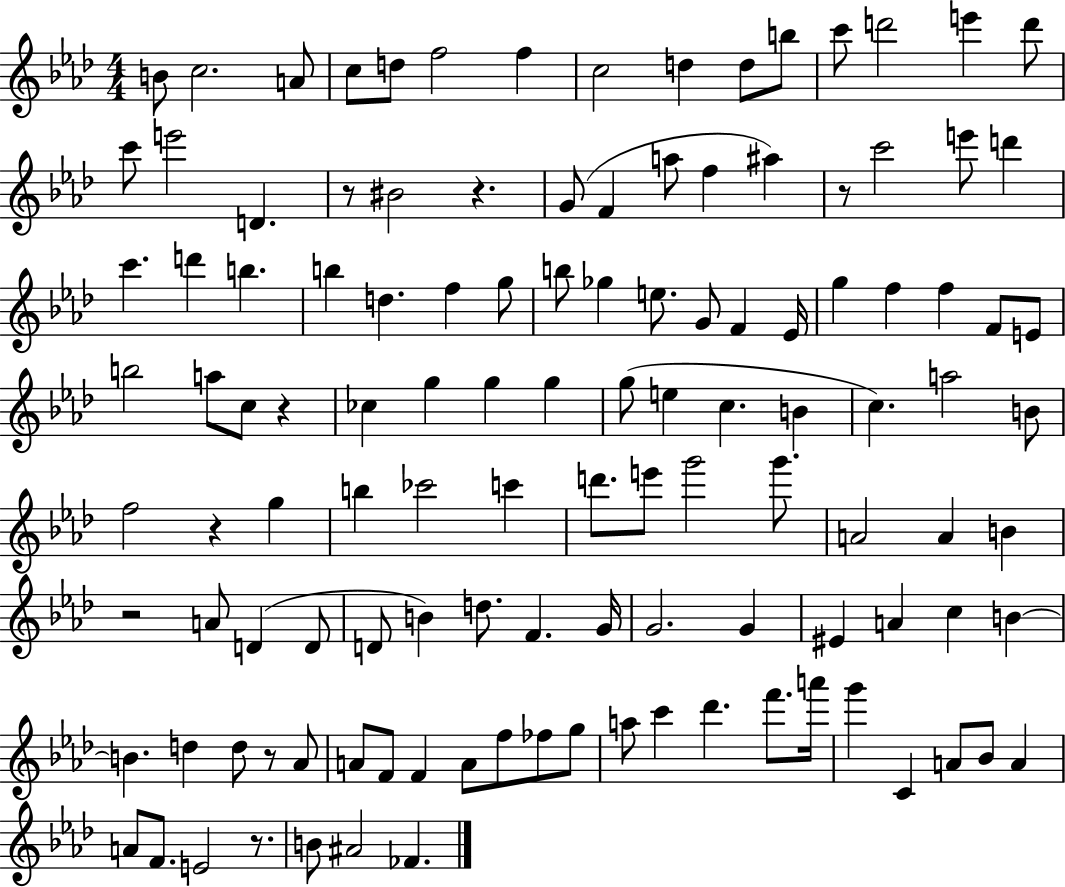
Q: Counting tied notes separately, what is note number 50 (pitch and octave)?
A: G5